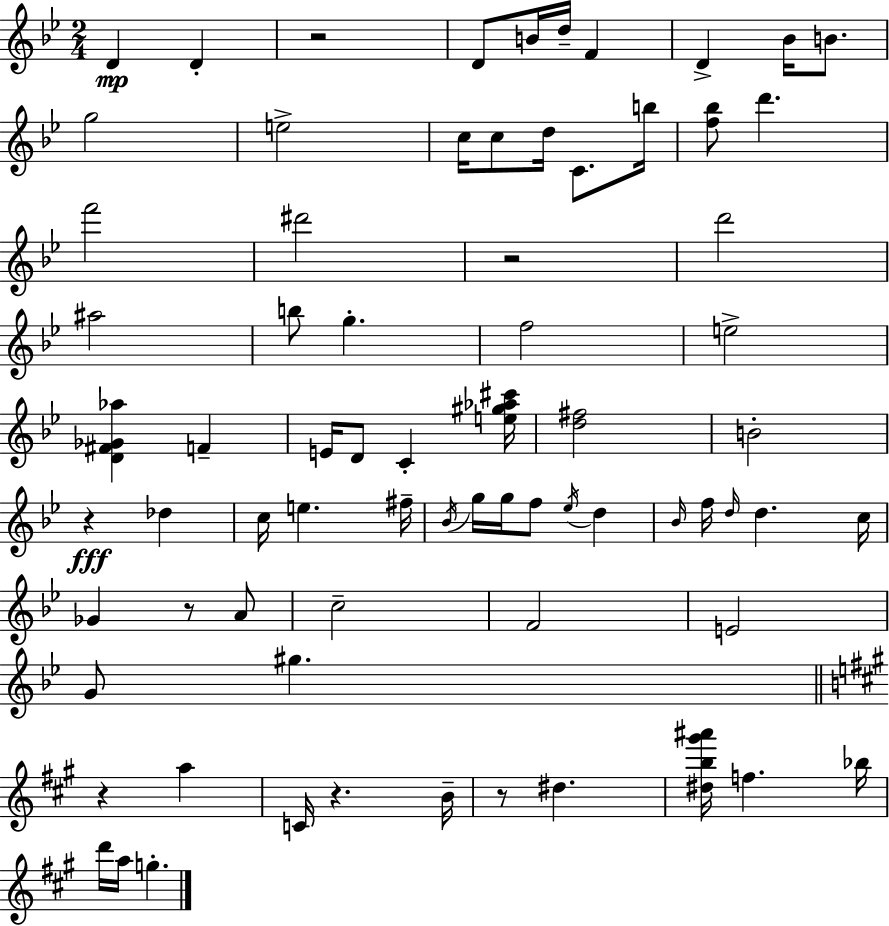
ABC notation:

X:1
T:
M:2/4
L:1/8
K:Bb
!mp!D2 .D2 | z4 | D =B/2 !tenuto!d/2 F2 | !accent!D2 B/2 =B3/2 |
g4 | !accent!=e4 | c/2 c d/2 C3/2 =b/2 | [fb] d'3 |
f'4 | ^d'4 | z4 | d'4 |
^a4 | =b .g3 | f4 | !accent!=e4 |
[D^F_G_a]2 !tenuto!=F2 | =E/2 D .C2 [=e^g_a^c']/2 | [d^f]4 | .=B4 |
!fff!z2 _d2 | c/2 =e3 !tenuto!^f/2 | {/B/2} g/2 g/2 f {/e/2} d2 | {B/2} f/2 {d/2} d3 c/2 |
_G2 z A | !tenuto!c4 | F4 | =E4 |
G ^g3 ||
K:A
z2 a2 | =C/2 z3 !tenuto!B/2 | z ^d3 | [^dbg'^a']/2 =f3 _b/2 |
d'/2 a/2 .=g3 |]